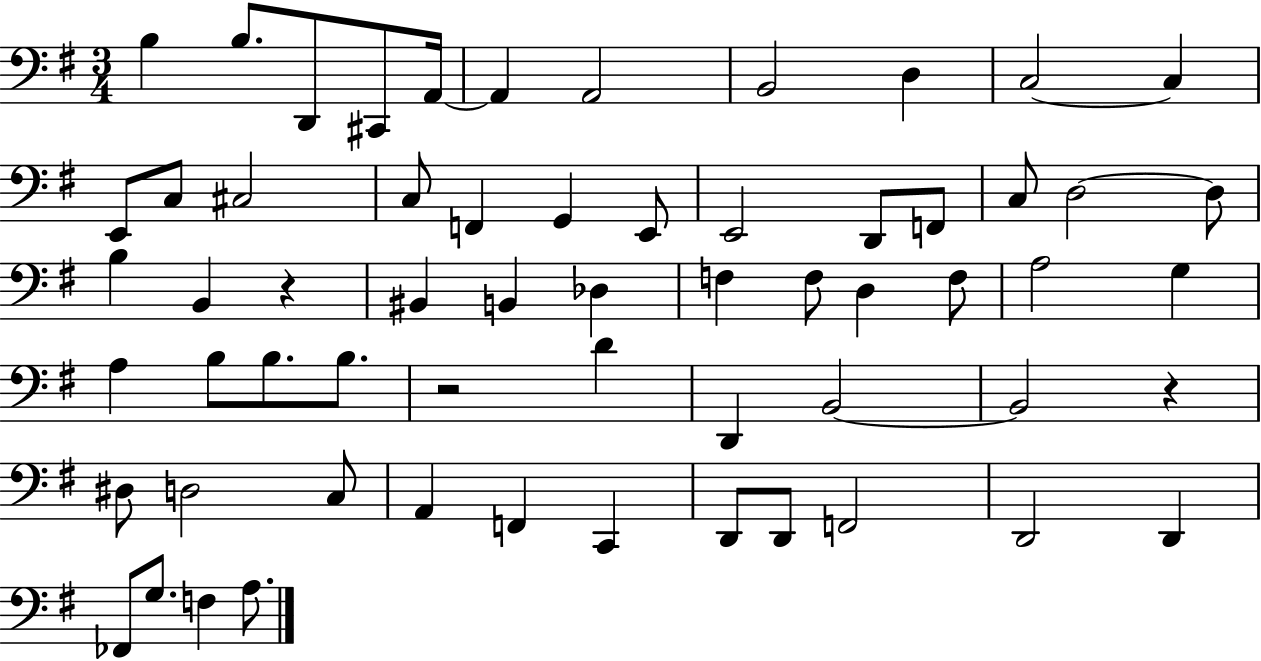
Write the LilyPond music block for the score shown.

{
  \clef bass
  \numericTimeSignature
  \time 3/4
  \key g \major
  b4 b8. d,8 cis,8 a,16~ | a,4 a,2 | b,2 d4 | c2~ c4 | \break e,8 c8 cis2 | c8 f,4 g,4 e,8 | e,2 d,8 f,8 | c8 d2~ d8 | \break b4 b,4 r4 | bis,4 b,4 des4 | f4 f8 d4 f8 | a2 g4 | \break a4 b8 b8. b8. | r2 d'4 | d,4 b,2~ | b,2 r4 | \break dis8 d2 c8 | a,4 f,4 c,4 | d,8 d,8 f,2 | d,2 d,4 | \break fes,8 g8. f4 a8. | \bar "|."
}